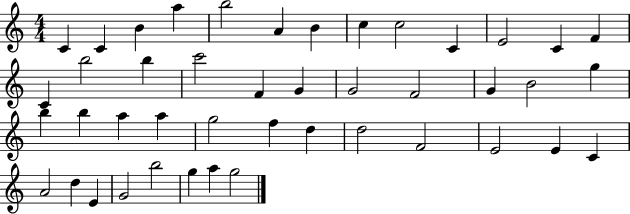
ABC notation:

X:1
T:
M:4/4
L:1/8
K:C
C2 C2 B2 a2 | b4 A2 B2 | c2 c4 C2 | E4 C2 F2 |
C2 b4 b2 | c'4 F2 G2 | G4 F4 | G2 B4 g2 |
b2 b2 a2 a2 | g4 f2 d2 | d4 F4 | E4 E2 C2 |
A4 d2 E2 | G4 b4 | g2 a2 g4 |]